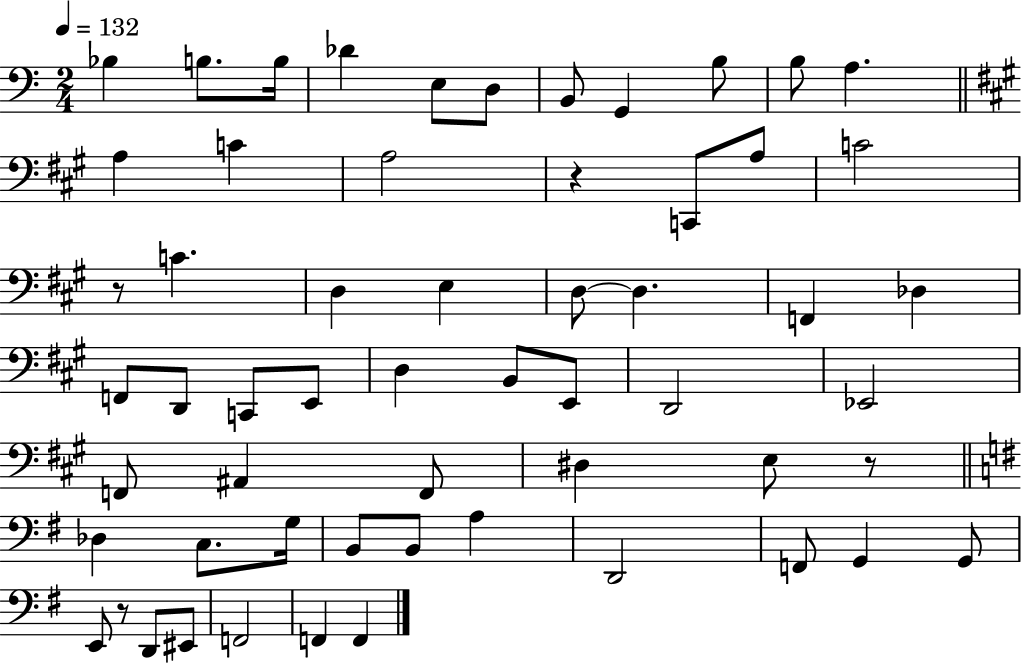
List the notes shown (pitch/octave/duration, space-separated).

Bb3/q B3/e. B3/s Db4/q E3/e D3/e B2/e G2/q B3/e B3/e A3/q. A3/q C4/q A3/h R/q C2/e A3/e C4/h R/e C4/q. D3/q E3/q D3/e D3/q. F2/q Db3/q F2/e D2/e C2/e E2/e D3/q B2/e E2/e D2/h Eb2/h F2/e A#2/q F2/e D#3/q E3/e R/e Db3/q C3/e. G3/s B2/e B2/e A3/q D2/h F2/e G2/q G2/e E2/e R/e D2/e E#2/e F2/h F2/q F2/q